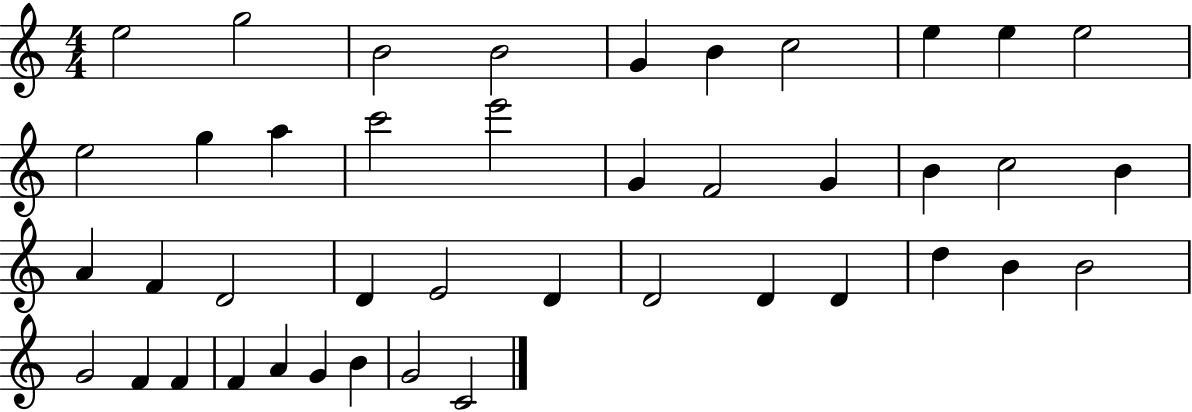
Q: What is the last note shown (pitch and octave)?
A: C4